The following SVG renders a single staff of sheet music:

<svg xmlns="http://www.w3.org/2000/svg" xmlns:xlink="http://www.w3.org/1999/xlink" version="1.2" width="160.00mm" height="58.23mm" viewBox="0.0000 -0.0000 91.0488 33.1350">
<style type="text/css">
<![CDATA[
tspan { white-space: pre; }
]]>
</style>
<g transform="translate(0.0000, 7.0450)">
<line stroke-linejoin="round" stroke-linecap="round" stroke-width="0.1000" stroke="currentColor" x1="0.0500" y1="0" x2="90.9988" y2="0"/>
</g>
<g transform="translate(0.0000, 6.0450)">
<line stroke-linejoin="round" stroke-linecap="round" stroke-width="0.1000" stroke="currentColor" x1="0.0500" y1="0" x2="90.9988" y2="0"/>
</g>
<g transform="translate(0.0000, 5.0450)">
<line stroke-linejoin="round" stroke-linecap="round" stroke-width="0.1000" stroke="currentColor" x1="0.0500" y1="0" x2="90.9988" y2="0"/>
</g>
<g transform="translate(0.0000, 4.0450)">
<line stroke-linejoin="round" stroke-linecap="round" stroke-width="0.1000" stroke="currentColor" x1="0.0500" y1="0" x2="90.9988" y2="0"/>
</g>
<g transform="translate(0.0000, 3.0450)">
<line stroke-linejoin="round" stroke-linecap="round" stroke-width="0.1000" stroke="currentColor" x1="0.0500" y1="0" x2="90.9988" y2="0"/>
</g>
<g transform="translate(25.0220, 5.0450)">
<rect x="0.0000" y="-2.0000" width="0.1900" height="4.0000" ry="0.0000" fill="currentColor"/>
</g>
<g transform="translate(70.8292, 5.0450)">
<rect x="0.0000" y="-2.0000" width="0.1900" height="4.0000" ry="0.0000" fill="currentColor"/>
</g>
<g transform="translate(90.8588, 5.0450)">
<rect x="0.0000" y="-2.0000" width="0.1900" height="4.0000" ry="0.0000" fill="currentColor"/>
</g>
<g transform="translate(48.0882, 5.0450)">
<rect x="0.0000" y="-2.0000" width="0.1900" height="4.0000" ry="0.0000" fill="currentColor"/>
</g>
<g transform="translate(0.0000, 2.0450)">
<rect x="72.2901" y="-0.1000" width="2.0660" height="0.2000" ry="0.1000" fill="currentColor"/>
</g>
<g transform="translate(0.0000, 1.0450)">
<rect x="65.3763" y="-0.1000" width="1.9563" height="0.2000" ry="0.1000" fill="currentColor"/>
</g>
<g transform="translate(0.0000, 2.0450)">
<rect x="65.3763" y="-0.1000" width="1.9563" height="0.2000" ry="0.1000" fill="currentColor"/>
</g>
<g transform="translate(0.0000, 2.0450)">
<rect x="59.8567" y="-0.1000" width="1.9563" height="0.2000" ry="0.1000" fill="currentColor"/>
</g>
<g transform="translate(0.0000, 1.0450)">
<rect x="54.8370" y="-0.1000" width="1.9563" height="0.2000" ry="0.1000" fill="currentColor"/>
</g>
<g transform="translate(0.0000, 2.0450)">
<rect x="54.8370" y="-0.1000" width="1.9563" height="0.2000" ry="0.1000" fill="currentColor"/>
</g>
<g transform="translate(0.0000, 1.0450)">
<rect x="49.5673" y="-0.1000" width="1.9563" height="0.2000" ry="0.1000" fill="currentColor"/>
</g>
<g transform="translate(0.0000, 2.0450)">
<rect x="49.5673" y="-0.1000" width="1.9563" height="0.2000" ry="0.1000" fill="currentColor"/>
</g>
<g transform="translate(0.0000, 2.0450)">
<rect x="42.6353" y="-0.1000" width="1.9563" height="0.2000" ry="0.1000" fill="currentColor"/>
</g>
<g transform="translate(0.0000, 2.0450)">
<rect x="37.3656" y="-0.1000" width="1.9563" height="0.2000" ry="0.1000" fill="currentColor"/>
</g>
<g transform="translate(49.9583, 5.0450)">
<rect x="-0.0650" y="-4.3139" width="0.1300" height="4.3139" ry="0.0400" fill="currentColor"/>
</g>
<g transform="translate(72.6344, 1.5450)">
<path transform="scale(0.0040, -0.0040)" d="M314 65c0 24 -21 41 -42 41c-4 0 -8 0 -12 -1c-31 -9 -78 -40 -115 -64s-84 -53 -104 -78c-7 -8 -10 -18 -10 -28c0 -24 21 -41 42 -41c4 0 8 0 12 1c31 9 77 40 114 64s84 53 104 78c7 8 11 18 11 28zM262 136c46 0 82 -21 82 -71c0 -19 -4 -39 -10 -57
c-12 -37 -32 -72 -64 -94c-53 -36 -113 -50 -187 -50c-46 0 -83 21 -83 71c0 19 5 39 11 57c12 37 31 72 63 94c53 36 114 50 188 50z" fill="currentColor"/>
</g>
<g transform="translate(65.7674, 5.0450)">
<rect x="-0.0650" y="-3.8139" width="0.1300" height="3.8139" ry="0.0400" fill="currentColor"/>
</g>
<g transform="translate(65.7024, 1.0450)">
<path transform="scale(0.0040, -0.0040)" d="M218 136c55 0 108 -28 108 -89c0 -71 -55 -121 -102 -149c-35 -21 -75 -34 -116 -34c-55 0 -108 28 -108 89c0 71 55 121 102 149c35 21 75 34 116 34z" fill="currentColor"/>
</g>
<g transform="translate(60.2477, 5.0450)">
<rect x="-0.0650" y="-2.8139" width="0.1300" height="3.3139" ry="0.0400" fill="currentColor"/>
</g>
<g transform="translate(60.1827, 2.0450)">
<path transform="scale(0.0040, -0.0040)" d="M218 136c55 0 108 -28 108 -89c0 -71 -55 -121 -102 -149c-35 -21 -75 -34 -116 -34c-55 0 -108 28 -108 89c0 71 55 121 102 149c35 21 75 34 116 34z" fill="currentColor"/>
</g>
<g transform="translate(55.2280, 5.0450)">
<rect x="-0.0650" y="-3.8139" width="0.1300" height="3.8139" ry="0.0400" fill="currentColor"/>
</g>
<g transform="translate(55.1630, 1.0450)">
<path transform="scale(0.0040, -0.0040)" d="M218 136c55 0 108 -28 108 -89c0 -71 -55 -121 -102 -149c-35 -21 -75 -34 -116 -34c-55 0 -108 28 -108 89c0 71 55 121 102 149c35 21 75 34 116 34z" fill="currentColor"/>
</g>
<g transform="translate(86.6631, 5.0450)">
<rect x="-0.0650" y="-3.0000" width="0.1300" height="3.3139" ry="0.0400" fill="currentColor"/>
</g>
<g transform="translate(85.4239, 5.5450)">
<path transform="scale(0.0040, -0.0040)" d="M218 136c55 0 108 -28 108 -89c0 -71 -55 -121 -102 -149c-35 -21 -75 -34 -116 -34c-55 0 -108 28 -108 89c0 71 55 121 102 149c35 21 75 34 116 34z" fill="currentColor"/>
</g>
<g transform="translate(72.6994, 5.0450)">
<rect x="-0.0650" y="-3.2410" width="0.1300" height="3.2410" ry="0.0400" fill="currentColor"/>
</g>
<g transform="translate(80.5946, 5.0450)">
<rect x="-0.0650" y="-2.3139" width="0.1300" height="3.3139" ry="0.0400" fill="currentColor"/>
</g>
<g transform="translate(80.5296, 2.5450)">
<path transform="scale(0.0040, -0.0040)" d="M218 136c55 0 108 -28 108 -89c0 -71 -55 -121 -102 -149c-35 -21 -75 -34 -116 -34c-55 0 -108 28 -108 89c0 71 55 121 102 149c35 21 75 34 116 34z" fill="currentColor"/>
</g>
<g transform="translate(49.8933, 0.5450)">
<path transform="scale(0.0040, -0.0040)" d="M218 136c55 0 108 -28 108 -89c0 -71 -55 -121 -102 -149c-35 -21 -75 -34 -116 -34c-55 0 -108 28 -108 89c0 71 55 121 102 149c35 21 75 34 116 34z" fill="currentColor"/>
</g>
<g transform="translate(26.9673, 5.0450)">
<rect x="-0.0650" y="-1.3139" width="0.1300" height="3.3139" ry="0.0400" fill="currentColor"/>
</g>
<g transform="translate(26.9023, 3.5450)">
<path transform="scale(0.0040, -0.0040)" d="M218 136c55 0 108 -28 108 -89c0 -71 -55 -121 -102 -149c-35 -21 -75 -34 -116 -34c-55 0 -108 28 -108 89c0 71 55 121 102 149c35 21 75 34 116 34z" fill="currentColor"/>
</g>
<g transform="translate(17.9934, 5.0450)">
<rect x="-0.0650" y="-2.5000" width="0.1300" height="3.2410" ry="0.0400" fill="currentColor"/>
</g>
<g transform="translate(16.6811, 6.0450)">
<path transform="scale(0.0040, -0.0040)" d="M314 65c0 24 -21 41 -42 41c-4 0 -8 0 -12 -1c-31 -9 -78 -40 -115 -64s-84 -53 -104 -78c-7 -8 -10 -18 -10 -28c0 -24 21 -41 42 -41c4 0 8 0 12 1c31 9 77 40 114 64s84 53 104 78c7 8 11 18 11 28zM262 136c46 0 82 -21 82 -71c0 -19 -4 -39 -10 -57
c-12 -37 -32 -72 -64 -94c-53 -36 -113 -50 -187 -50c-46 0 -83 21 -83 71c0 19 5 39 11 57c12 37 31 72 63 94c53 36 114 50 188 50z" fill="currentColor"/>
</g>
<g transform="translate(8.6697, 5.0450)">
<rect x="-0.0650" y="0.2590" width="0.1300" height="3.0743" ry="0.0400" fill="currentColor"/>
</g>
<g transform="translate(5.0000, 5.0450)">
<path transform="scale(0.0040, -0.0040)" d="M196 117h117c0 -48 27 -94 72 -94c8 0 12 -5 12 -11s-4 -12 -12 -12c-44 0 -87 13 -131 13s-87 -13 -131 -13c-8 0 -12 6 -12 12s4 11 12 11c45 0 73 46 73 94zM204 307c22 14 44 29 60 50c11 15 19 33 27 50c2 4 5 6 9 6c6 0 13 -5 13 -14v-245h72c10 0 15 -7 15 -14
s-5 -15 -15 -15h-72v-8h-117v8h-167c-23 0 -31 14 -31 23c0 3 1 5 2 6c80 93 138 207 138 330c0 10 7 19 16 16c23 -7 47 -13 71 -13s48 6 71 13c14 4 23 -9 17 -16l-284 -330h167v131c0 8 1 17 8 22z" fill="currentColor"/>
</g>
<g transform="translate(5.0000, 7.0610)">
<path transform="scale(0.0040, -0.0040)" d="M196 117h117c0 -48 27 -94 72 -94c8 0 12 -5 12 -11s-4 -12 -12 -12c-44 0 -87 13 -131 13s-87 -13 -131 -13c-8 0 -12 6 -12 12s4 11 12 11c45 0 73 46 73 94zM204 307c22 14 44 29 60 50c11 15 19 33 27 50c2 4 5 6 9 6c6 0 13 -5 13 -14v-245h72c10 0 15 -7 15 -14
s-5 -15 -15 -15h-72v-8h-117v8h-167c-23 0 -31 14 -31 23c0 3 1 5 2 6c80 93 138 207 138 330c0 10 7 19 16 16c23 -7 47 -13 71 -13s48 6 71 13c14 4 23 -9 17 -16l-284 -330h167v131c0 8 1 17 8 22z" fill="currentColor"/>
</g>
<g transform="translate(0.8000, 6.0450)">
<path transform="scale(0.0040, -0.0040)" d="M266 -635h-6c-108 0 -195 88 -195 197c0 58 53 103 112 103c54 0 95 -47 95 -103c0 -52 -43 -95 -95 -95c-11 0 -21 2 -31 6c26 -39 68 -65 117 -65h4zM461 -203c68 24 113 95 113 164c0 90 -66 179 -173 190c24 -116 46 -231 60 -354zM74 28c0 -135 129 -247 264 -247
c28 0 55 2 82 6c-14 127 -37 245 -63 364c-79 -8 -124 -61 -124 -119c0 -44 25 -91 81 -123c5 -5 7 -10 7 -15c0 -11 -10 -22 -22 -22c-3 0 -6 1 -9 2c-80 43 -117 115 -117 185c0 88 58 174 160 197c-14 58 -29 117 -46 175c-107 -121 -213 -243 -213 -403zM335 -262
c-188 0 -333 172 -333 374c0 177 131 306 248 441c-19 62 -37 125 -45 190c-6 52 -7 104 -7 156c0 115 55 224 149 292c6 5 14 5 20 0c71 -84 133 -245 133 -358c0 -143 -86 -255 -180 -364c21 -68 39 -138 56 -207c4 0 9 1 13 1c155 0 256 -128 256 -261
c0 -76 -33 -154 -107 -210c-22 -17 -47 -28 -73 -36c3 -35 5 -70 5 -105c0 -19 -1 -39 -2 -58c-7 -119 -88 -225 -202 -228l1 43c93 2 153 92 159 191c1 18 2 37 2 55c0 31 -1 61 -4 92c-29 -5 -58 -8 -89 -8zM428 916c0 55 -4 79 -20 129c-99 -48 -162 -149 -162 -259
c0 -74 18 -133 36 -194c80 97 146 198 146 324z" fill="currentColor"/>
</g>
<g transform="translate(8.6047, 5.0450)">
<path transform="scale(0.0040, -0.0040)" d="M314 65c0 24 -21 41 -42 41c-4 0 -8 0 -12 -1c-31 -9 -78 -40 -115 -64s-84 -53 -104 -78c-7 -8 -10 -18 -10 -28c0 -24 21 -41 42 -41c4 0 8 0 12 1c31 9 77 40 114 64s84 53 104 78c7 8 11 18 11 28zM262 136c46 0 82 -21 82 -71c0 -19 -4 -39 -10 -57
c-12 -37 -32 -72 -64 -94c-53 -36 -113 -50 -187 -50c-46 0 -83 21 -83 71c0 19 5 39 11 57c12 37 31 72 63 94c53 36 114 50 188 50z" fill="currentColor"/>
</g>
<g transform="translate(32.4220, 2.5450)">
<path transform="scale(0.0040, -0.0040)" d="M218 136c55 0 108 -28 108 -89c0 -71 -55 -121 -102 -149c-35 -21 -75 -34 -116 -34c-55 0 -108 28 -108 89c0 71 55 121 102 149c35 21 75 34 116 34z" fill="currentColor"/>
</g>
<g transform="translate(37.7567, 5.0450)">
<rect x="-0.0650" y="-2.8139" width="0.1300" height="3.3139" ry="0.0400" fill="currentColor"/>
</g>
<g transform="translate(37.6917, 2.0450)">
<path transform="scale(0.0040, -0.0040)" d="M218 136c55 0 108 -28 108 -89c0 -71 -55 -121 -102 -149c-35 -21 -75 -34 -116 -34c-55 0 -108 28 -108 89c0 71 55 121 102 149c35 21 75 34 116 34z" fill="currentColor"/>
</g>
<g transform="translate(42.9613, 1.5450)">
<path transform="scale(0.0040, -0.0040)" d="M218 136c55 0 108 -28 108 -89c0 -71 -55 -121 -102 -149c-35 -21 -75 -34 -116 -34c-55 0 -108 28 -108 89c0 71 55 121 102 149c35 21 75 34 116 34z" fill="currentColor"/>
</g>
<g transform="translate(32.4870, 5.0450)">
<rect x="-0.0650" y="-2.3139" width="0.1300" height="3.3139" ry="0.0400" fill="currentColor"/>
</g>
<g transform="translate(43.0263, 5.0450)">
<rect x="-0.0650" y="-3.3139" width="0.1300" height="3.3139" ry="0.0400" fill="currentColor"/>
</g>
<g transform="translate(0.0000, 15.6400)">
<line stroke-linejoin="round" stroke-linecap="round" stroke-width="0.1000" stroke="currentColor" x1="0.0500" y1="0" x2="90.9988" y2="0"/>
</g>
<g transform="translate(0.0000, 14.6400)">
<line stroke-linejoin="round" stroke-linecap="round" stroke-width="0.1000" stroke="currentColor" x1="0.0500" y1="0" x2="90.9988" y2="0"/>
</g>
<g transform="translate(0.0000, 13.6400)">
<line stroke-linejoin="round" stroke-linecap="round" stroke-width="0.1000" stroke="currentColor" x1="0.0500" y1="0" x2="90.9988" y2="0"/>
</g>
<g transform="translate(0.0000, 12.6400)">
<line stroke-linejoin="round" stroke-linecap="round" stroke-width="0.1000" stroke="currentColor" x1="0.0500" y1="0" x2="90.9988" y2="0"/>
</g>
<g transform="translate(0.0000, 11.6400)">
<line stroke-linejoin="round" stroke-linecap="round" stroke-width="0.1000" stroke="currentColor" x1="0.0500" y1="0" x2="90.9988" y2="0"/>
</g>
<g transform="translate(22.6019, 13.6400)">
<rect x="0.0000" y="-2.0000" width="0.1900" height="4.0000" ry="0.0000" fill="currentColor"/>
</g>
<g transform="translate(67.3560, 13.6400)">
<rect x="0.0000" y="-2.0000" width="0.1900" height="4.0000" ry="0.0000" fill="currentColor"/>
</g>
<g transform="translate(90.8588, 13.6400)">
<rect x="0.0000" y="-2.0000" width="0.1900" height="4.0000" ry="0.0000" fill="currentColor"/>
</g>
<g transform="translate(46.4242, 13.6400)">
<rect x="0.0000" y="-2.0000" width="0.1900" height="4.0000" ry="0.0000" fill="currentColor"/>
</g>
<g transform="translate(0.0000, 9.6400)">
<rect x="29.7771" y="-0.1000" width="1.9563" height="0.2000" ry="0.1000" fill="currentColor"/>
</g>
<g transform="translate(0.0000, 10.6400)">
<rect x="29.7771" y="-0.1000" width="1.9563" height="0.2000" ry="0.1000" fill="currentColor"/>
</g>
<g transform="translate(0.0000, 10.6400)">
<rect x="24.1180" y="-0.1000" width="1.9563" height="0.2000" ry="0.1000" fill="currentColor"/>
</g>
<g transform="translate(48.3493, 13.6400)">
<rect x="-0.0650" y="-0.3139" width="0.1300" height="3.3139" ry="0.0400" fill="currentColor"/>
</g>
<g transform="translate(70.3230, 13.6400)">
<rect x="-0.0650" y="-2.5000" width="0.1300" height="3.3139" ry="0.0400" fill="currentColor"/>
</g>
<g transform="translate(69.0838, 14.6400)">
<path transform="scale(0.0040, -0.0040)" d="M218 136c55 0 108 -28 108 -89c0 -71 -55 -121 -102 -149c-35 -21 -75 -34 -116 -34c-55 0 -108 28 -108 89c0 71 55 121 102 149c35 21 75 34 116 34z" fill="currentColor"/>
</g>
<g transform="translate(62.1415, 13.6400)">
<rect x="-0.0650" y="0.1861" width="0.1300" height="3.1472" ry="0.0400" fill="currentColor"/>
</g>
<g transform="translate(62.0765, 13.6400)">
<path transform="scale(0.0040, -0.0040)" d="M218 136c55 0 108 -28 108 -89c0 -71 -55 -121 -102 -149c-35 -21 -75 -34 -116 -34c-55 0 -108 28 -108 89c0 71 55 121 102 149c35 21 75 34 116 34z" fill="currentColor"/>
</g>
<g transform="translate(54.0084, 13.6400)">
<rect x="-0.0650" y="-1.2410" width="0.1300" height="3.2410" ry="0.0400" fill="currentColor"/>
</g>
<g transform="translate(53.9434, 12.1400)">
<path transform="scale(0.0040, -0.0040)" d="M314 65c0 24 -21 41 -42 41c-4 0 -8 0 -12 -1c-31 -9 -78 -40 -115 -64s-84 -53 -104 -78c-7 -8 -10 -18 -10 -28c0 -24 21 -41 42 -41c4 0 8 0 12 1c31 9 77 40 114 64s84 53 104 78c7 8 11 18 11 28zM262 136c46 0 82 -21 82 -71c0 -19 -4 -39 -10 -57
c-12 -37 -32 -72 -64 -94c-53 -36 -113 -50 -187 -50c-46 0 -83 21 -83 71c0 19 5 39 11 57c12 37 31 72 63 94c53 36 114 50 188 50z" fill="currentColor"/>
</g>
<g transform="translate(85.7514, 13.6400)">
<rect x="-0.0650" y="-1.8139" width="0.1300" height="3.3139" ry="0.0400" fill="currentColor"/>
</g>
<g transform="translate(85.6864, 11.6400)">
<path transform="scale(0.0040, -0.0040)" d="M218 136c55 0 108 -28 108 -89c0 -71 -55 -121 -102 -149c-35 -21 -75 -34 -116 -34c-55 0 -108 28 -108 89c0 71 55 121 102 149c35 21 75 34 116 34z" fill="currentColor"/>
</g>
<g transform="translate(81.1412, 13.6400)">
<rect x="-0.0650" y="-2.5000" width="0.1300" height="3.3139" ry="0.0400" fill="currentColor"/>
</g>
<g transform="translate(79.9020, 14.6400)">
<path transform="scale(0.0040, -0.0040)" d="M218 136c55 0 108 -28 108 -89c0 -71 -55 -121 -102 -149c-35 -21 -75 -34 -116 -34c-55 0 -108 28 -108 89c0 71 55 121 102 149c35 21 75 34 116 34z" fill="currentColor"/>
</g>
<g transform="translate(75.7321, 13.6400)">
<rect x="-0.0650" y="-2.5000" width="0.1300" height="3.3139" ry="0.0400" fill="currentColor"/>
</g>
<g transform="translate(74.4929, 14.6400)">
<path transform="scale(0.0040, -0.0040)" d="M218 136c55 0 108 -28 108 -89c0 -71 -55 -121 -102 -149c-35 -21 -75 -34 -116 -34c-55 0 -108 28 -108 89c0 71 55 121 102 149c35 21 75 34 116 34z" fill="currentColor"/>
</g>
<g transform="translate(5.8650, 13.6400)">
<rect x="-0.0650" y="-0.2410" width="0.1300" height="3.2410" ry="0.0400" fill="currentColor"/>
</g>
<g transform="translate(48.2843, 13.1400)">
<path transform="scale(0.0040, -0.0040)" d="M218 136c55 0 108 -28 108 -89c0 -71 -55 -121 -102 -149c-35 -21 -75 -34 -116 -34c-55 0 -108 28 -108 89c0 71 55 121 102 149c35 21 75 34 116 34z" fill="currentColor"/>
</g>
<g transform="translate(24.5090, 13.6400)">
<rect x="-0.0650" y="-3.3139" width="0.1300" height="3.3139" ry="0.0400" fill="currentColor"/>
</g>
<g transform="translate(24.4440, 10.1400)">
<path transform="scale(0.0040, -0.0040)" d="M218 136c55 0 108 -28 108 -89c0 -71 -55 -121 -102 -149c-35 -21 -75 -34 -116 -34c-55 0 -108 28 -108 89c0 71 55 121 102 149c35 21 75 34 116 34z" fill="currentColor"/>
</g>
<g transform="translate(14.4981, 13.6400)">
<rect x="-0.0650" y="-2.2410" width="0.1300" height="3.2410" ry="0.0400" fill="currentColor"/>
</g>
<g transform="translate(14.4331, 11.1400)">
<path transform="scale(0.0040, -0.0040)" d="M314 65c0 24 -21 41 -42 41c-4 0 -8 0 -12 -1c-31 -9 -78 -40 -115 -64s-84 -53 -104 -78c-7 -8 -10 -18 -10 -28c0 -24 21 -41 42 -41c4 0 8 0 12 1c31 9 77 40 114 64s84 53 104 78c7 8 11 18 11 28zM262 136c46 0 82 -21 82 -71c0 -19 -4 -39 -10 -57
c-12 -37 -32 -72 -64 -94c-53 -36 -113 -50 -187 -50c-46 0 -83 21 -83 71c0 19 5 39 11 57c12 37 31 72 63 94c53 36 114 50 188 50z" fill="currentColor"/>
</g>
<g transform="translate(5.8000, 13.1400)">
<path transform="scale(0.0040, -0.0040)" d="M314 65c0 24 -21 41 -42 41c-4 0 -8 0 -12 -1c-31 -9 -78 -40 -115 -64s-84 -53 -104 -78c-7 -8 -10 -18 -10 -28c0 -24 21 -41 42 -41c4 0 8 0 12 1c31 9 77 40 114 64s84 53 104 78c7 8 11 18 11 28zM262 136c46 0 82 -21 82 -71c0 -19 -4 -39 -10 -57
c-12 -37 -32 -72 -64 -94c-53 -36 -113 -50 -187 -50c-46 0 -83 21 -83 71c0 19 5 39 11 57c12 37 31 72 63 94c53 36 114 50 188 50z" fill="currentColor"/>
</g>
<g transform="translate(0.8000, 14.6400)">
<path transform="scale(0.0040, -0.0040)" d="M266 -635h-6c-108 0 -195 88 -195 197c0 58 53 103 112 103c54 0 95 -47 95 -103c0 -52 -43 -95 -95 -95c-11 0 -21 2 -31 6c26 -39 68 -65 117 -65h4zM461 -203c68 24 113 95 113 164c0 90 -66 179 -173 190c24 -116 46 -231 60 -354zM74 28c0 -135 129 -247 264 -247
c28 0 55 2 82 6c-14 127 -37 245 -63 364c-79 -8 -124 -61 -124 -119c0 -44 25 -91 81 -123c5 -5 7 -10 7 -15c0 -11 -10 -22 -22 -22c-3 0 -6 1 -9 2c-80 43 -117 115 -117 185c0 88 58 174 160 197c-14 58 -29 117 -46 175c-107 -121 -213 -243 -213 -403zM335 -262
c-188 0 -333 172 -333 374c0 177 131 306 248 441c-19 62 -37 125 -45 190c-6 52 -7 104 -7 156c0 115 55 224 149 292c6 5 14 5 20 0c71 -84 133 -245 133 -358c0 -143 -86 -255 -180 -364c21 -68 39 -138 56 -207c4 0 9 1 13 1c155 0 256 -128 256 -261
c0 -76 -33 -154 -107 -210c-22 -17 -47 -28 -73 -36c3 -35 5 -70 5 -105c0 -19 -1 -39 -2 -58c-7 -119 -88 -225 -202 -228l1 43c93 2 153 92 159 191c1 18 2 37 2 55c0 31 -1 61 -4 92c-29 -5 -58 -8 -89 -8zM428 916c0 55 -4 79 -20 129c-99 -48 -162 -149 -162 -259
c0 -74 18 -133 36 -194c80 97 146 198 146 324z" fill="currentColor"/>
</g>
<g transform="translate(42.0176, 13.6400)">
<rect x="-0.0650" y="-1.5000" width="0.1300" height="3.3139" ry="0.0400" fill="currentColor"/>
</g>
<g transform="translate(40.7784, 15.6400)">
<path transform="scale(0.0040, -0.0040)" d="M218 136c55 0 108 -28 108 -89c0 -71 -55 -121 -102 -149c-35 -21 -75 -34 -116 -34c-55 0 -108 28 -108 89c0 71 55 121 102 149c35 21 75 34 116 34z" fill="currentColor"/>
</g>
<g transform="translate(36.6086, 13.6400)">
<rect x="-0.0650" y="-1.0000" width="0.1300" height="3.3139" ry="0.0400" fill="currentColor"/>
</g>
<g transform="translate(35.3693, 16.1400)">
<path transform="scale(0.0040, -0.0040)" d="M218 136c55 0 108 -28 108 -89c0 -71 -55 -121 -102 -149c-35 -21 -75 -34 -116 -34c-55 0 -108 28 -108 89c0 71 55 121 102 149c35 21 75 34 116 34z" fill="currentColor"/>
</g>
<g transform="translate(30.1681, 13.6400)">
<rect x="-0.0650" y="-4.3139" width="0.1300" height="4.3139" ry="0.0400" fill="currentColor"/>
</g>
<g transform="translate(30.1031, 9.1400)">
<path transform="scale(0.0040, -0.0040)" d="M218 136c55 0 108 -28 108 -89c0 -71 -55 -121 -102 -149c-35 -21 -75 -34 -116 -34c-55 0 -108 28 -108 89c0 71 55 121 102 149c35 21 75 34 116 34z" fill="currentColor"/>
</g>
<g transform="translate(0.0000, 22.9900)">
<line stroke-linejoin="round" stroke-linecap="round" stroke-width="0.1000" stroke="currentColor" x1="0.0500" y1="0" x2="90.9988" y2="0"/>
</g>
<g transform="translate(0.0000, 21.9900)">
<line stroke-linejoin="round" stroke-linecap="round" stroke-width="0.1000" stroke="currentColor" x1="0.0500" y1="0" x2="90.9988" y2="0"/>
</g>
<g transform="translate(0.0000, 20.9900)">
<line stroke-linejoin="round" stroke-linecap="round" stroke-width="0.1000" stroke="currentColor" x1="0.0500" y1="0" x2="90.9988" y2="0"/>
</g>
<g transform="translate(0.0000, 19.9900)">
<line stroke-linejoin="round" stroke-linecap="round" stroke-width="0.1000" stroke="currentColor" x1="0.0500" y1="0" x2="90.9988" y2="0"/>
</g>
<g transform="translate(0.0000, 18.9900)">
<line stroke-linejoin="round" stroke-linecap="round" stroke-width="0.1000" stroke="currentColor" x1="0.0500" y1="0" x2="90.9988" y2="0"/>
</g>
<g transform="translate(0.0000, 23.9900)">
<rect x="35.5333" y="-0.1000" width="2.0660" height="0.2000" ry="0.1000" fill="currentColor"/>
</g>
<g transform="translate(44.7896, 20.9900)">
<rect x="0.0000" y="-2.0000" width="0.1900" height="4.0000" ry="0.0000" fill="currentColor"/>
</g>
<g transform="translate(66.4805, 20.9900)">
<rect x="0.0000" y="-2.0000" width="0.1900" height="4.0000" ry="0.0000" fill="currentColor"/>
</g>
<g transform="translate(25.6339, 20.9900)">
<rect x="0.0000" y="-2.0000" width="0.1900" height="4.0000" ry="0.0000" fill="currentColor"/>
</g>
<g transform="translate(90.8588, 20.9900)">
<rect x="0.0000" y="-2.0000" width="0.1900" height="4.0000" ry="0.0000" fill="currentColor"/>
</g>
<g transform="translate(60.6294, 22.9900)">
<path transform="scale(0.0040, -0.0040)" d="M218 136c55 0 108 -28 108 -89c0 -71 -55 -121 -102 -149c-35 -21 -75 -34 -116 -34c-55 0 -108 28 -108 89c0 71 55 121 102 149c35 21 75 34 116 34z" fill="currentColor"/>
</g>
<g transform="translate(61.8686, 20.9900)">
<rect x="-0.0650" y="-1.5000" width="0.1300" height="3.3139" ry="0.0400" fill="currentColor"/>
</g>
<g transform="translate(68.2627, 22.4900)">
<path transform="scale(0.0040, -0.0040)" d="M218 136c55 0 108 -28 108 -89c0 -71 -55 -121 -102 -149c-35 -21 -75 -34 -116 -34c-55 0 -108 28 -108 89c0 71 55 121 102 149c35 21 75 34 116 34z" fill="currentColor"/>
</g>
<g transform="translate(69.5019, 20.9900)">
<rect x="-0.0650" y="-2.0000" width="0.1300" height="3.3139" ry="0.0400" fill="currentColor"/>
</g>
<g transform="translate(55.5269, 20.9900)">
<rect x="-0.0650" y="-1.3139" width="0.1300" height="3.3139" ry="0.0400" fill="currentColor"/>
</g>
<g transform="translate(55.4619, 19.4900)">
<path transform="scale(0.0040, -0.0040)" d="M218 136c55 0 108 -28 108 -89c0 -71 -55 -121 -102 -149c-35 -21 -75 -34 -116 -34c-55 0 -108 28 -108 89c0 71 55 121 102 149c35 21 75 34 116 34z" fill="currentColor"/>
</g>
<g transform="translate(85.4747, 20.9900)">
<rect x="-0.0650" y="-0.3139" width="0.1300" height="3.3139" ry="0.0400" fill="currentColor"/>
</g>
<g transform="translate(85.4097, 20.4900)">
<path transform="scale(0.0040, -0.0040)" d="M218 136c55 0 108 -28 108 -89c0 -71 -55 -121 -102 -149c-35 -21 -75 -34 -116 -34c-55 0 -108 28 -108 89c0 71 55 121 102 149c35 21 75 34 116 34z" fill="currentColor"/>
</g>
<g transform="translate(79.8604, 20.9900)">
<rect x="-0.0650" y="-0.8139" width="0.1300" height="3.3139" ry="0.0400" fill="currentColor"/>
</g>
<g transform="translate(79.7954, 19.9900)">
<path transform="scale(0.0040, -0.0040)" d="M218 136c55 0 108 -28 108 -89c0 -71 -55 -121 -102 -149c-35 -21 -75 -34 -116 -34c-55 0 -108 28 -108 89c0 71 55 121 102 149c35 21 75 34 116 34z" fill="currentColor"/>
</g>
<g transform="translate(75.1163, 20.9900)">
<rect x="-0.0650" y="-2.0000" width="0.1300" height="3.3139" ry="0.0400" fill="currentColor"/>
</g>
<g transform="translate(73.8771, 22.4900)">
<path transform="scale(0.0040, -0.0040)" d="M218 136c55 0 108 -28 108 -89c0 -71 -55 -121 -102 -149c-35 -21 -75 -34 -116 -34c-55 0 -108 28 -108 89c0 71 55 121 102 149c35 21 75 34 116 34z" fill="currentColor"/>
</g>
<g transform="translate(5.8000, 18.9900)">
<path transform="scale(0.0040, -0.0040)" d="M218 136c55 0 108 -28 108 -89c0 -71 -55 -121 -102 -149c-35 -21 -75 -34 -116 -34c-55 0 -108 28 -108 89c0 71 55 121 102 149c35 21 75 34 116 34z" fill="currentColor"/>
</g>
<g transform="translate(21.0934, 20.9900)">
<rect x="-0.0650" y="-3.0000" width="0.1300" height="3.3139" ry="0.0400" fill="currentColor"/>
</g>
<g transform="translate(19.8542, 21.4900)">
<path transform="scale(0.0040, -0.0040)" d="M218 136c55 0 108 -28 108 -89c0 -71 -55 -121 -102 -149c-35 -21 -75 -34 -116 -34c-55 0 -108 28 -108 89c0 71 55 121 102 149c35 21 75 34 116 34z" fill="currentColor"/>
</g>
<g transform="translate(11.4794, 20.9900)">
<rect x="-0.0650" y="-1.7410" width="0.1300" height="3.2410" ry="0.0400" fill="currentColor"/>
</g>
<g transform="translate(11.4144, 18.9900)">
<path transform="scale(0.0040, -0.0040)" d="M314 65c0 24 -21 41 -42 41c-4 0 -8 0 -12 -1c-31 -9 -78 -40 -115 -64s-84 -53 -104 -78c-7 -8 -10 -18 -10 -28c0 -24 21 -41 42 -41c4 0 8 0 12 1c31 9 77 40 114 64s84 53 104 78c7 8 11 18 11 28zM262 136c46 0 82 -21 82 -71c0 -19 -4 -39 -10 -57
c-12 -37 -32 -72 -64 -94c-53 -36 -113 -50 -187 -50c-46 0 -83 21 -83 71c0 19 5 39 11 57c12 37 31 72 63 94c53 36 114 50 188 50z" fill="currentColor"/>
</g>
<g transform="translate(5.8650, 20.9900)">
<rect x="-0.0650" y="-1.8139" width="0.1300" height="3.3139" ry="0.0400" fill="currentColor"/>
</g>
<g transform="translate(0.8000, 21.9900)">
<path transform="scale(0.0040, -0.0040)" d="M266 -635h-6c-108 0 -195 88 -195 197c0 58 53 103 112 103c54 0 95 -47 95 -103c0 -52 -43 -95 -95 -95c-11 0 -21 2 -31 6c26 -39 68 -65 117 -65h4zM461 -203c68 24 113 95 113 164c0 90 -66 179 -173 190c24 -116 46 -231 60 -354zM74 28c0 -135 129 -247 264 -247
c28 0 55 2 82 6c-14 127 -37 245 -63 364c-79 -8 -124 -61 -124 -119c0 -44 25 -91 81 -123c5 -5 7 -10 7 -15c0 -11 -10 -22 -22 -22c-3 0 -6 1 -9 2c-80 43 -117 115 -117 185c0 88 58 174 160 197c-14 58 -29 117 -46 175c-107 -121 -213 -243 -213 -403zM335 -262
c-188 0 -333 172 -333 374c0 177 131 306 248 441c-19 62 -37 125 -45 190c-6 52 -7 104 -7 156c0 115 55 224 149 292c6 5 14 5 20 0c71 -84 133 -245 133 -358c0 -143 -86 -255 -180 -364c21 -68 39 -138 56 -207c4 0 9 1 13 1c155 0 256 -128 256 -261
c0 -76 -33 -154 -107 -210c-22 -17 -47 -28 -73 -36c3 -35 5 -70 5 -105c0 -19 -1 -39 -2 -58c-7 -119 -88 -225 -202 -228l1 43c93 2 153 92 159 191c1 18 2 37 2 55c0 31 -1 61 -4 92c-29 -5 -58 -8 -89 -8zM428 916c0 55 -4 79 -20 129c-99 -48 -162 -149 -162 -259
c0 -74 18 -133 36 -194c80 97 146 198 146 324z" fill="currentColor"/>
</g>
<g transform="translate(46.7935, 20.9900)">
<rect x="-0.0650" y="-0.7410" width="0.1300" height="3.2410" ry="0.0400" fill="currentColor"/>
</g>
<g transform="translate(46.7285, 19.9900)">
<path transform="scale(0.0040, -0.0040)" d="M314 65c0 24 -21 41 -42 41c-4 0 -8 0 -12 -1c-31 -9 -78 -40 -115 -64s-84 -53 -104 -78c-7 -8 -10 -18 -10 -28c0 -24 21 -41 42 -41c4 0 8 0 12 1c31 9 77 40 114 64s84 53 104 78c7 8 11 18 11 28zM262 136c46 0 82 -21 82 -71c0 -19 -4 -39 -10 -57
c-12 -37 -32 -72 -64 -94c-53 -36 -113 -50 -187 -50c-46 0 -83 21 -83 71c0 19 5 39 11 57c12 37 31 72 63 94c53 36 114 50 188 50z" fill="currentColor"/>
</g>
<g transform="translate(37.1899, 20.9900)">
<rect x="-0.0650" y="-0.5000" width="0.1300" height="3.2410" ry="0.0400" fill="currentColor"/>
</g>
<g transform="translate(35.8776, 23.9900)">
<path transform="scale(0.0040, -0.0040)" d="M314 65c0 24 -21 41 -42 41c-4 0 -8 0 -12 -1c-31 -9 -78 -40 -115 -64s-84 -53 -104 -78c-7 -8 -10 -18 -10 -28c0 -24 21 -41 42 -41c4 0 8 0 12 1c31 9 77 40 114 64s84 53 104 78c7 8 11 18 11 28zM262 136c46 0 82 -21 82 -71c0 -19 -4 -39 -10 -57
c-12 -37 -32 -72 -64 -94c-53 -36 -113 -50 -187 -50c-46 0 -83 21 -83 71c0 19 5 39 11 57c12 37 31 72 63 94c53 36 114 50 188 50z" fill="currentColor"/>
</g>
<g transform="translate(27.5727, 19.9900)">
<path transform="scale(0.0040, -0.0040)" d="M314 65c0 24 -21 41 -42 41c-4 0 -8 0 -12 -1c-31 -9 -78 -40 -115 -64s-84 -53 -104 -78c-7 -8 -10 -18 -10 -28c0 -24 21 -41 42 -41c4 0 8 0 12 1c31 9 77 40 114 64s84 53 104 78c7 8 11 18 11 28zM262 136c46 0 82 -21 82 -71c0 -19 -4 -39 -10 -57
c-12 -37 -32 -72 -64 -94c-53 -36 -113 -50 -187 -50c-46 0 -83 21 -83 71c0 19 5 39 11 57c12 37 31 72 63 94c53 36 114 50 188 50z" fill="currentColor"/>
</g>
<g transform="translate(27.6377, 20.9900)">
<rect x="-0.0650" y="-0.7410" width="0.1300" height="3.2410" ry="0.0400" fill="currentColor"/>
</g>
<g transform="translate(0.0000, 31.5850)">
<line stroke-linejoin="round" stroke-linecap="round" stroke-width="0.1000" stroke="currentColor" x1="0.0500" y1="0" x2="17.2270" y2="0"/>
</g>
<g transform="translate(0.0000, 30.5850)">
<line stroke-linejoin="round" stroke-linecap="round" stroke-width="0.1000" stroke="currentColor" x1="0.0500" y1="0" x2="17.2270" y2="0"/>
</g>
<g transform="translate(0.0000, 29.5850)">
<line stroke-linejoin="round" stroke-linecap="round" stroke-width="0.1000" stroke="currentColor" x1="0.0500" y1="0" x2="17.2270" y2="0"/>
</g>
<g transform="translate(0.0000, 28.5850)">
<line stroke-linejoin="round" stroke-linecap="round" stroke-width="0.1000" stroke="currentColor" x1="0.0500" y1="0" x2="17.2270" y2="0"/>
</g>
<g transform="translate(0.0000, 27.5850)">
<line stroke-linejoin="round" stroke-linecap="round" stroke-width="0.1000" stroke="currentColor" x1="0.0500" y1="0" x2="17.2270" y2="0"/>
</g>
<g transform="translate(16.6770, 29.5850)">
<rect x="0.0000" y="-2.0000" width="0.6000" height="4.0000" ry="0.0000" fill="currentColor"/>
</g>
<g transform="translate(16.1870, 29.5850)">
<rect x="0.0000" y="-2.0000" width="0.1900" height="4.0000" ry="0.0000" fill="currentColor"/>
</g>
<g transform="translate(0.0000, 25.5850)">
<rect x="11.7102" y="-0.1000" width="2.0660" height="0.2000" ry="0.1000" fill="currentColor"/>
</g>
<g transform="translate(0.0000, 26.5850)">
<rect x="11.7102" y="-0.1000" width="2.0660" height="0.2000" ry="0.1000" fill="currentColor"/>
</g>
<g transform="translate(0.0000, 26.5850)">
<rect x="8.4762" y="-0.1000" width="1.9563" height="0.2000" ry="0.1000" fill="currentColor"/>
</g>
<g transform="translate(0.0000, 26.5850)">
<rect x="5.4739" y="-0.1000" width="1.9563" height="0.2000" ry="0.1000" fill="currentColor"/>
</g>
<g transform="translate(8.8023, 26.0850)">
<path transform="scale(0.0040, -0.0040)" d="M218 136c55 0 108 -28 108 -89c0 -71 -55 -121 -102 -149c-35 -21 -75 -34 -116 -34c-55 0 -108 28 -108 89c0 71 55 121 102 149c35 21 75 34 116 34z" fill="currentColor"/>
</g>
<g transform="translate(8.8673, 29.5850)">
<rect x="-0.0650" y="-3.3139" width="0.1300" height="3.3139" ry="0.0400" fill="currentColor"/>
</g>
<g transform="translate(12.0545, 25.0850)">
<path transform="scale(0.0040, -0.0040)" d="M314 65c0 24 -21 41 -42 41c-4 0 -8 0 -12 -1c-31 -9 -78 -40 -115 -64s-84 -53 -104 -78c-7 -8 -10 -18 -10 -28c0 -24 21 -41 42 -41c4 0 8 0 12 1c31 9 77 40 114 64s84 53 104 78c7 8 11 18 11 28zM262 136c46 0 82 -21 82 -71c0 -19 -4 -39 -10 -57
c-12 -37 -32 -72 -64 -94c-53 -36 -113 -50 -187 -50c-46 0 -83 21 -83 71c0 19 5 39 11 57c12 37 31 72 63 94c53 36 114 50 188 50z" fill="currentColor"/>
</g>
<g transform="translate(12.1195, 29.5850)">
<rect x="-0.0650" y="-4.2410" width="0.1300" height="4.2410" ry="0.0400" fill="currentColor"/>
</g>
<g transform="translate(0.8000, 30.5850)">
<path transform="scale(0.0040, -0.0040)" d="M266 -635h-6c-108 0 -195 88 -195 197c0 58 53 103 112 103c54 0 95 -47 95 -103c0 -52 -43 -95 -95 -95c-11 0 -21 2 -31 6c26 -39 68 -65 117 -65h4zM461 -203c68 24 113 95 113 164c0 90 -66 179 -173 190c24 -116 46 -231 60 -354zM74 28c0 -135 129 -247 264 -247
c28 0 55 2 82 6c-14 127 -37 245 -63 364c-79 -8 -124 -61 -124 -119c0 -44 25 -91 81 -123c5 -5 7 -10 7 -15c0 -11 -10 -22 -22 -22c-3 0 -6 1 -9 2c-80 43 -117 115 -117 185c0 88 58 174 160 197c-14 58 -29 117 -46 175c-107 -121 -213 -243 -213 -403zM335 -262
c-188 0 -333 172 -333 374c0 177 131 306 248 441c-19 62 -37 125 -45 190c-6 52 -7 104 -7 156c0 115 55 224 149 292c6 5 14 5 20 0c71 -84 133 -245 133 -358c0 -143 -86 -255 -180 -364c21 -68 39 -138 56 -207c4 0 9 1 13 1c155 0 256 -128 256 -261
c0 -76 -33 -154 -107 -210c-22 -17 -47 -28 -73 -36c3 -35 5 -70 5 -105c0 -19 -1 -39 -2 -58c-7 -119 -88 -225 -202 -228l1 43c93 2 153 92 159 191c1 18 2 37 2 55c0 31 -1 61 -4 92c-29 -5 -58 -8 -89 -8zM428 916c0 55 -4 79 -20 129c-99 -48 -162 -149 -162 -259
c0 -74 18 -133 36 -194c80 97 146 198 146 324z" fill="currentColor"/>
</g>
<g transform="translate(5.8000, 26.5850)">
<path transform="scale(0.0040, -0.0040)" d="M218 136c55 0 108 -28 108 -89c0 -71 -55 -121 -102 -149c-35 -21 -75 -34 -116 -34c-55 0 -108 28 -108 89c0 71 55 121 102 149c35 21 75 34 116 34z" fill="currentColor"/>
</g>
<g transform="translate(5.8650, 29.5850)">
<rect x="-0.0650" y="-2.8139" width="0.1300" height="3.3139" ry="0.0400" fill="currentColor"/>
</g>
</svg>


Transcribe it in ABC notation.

X:1
T:
M:4/4
L:1/8
K:C
B4 G4 | e2 g2 a2 b2 | d'2 c'2 a2 c'2 | b4 g2 A2 |
c4 g4 | b2 d'2 D2 E2 | c2 e4 B2 | G2 G2 G2 f2 |
f2 f4 A2 | d4 C4 | d4 e2 E2 | F2 F2 d2 c2 |
a2 b2 d'4 |]